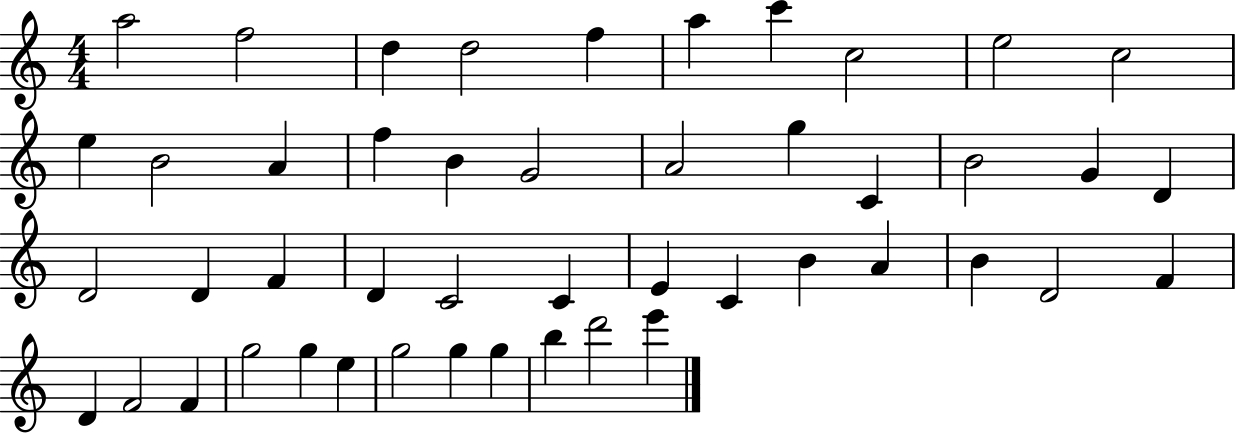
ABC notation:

X:1
T:
M:4/4
L:1/8
K:C
a4 f4 | d2 d4 f2 | a2 c'2 c4 | e4 c4 |
e2 B4 A2 | f2 B2 G4 | A4 g2 C2 | B4 G2 D2 |
D4 D2 F2 | D2 C4 C2 | E2 C2 B2 A2 | B2 D4 F2 |
D2 F4 F2 | g4 g2 e2 | g4 g2 g2 | b2 d'4 e'2 |]